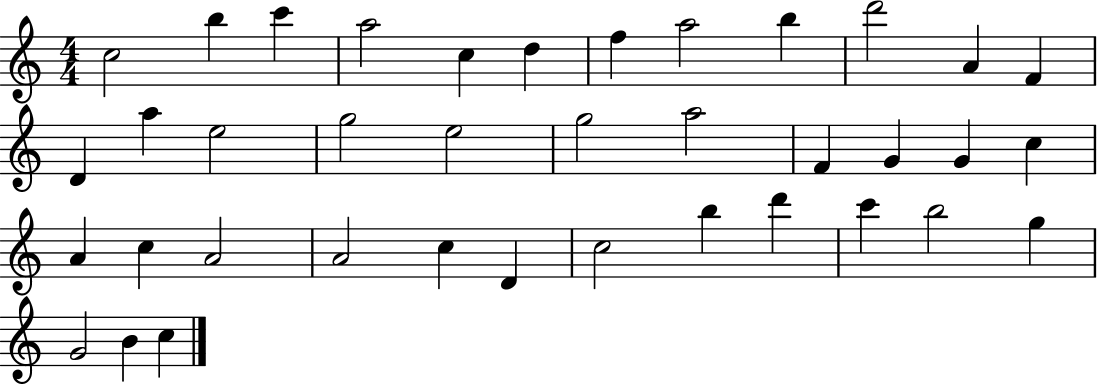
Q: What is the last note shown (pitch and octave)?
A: C5